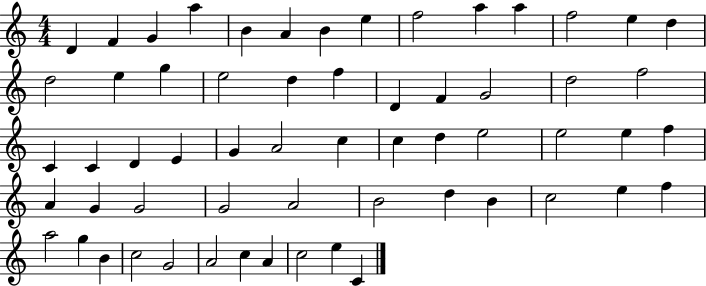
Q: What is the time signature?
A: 4/4